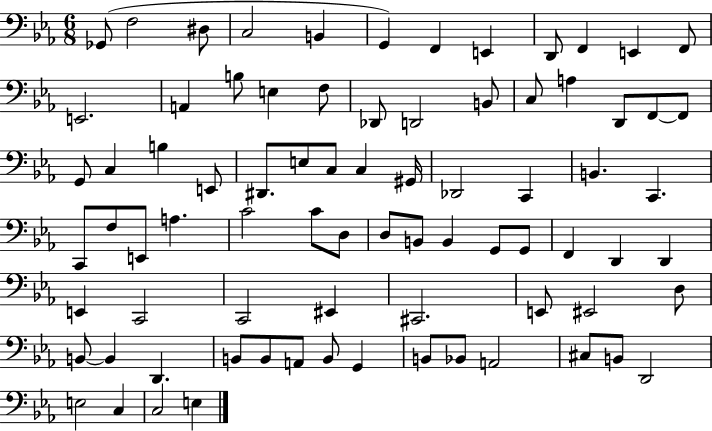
X:1
T:
M:6/8
L:1/8
K:Eb clef=bass
(_G,, F,4 ^D, | C,4 =B,,2 | G,,2) F,,2 =E,,2 | D,, F,,2 =E,,2 F,, |
=E,,6 | =A,,2 =B, =E,2 F, | _D,, =D,,4 =B,, | C, =A,2 D,, F,,- F,, |
G,, C,2 =B,2 =E,, | ^D,,3/2 =E, C, C,2 ^G,,/2 | _D,,4 C,,2 | =B,,3 C,,3 |
C,, F, =E,, =A,3 | C4 C D, | D, =B,, =B,,2 G,, G,, | F,,2 D,,2 D,,2 |
=E,,2 C,,4 | C,,4 ^E,,2 | ^C,,6 | =E,, ^E,,4 D, |
=B,,- =B,,2 D,,3 | =B,, =B,, =A,, =B,, G,,2 | =B,, _B,, =A,,4 | ^C, =B,, D,,4 |
=E,4 C,2 | C,4 =E,2 |]